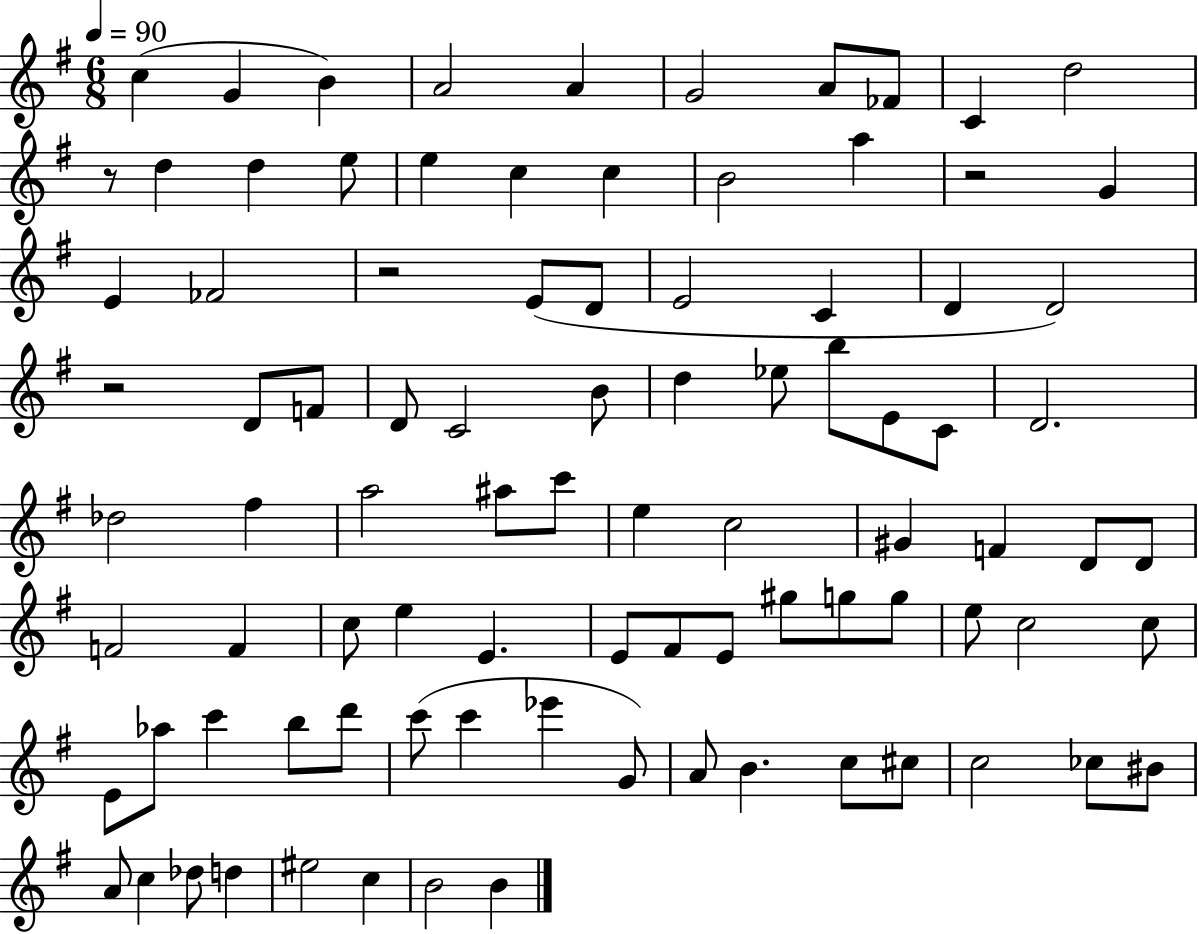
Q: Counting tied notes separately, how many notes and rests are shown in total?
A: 91